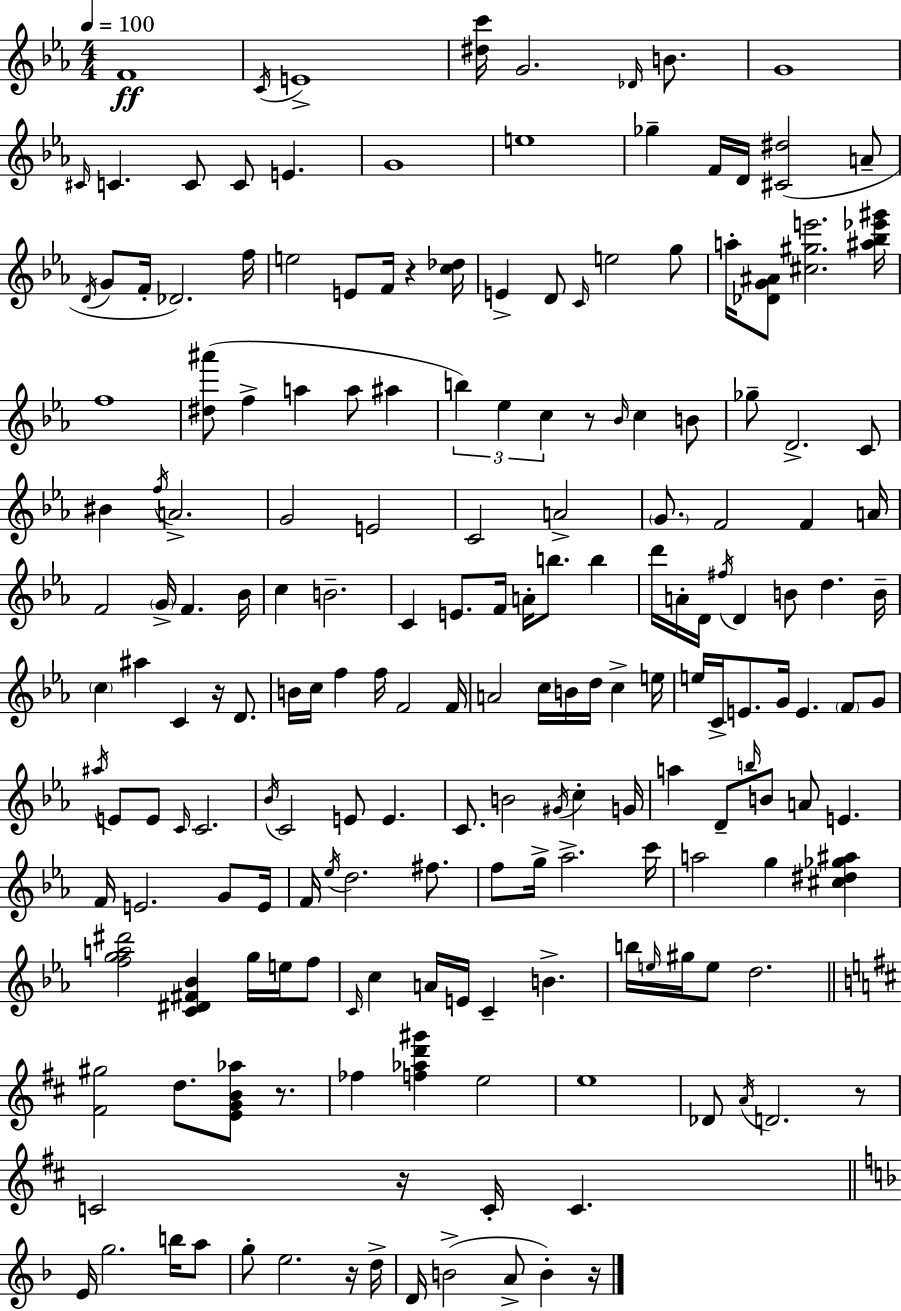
{
  \clef treble
  \numericTimeSignature
  \time 4/4
  \key c \minor
  \tempo 4 = 100
  f'1\ff | \acciaccatura { c'16 } e'1-> | <dis'' c'''>16 g'2. \grace { des'16 } b'8. | g'1 | \break \grace { cis'16 } c'4. c'8 c'8 e'4. | g'1 | e''1 | ges''4-- f'16 d'16 <cis' dis''>2( a'8-- | \break \acciaccatura { d'16 } g'8 f'16-. des'2.) f''16 | e''2 e'8 f'16 r4 <c'' des''>16 | e'4-> d'8 \grace { c'16 } e''2 g''8 | a''16-. <des' g' ais'>8 <cis'' gis'' e'''>2. <ais'' bes'' ees''' gis'''>16 | \break f''1 | <dis'' ais'''>8( f''4-> a''4 a''8 ais''4 | \tuplet 3/2 { b''4) ees''4 c''4 } r8 \grace { bes'16 } c''4 b'8 | ges''8-- d'2.-> c'8 | \break bis'4 \acciaccatura { f''16 } a'2.-> | g'2 e'2 | c'2 a'2-> | \parenthesize g'8. f'2 f'4 a'16 | \break f'2 \parenthesize g'16-> f'4. bes'16 | c''4 b'2.-- | c'4 e'8. f'16 a'16-. b''8. b''4 | d'''16 a'16-. d'16 \acciaccatura { fis''16 } d'4 b'8 d''4. b'16-- | \break \parenthesize c''4 ais''4 c'4 r16 d'8. | b'16 c''16 f''4 f''16 f'2 f'16 | a'2 c''16 b'16 d''16 c''4-> e''16 | e''16 c'16-> e'8. g'16 e'4. \parenthesize f'8 g'8 | \break \acciaccatura { ais''16 } e'8 e'8 \grace { c'16 } c'2. | \acciaccatura { bes'16 } c'2 e'8 e'4. | c'8. b'2 \acciaccatura { gis'16 } c''4-. g'16 | a''4 d'8-- \grace { b''16 } b'8 a'8 e'4. | \break f'16 e'2. g'8 e'16 | f'16 \acciaccatura { ees''16 } d''2. fis''8. | f''8 g''16-> aes''2.-> c'''16 | a''2 g''4 <cis'' dis'' ges'' ais''>4 | \break <f'' g'' a'' dis'''>2 <c' dis' fis' bes'>4 g''16 e''16 f''8 | \grace { c'16 } c''4 a'16 e'16 c'4-- b'4.-> | b''16 \grace { e''16 } gis''16 e''8 d''2. | \bar "||" \break \key d \major <fis' gis''>2 d''8. <e' g' b' aes''>8 r8. | fes''4 <f'' aes'' d''' gis'''>4 e''2 | e''1 | des'8 \acciaccatura { a'16 } d'2. r8 | \break c'2 r16 c'16-. c'4. | \bar "||" \break \key d \minor e'16 g''2. b''16 a''8 | g''8-. e''2. r16 d''16-> | d'16 b'2->( a'8-> b'4-.) r16 | \bar "|."
}